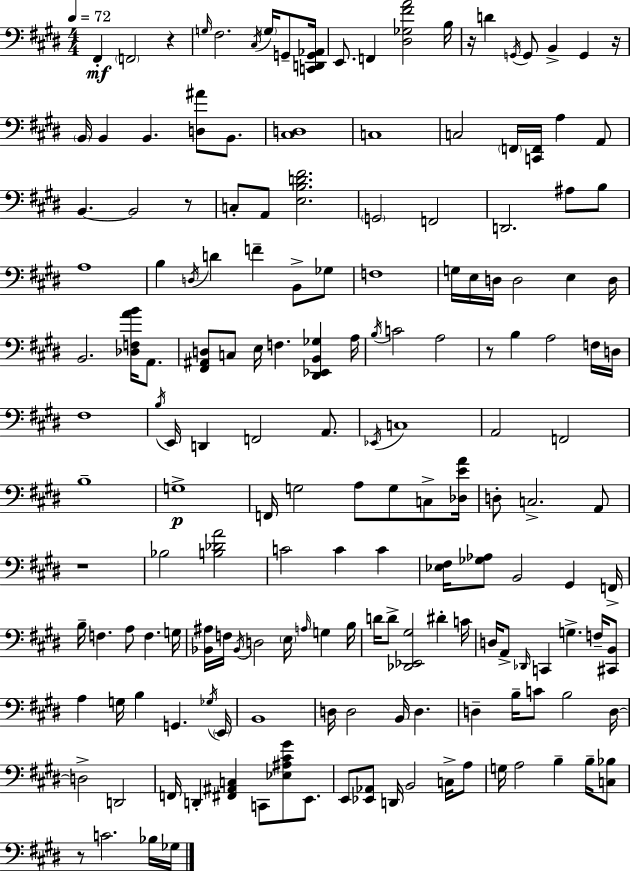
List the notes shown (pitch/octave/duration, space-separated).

F#2/q F2/h R/q {G3/s} F#3/h. {C#3/s} G3/s G2/e [C2,D2,G2,Ab2]/s E2/e. F2/q [D#3,Gb3,F#4,A4]/h B3/s R/s D4/q {G2/s} G2/e B2/q G2/q R/s B2/s B2/q B2/q. [D3,A#4]/e B2/e. [C#3,D3]/w C3/w C3/h F2/s [C2,F2]/s A3/q A2/e B2/q. B2/h R/e C3/e A2/e [E3,B3,D4,F#4]/h. G2/h F2/h D2/h. A#3/e B3/e A3/w B3/q {D3/s} D4/q F4/q B2/e Gb3/e F3/w G3/s E3/s D3/s D3/h E3/q D3/s B2/h. [Db3,F3,A4,B4]/s A2/e. [F#2,A#2,D3]/e C3/e E3/s F3/q. [D#2,Eb2,B2,Gb3]/q A3/s {B3/s} C4/h A3/h R/e B3/q A3/h F3/s D3/s F#3/w {B3/s} E2/s D2/q F2/h A2/e. {Eb2/s} C3/w A2/h F2/h B3/w G3/w F2/s G3/h A3/e G3/e C3/e [Db3,E4,A4]/s D3/e C3/h. A2/e R/w Bb3/h [B3,Db4,A4]/h C4/h C4/q C4/q [Eb3,F#3]/s [Gb3,Ab3]/e B2/h G#2/q F2/s B3/s F3/q. A3/e F3/q. G3/s [Bb2,A#3]/s F3/s {Bb2/s} D3/h E3/s {A3/s} G3/q B3/s D4/s D4/e [Db2,Eb2,G#3]/h D#4/q C4/s D3/s A2/e {Db2/s} C2/q G3/q. F3/s [C#2,B2]/e A3/q G3/s B3/q G2/q. {Gb3/s} E2/s B2/w D3/s D3/h B2/s D3/q. D3/q B3/s C4/e B3/h D3/s D3/h D2/h F2/s D2/q [F#2,A#2,C3]/q C2/e [Eb3,A#3,C#4,G#4]/e E2/e. E2/e [Eb2,Ab2]/e D2/s B2/h C3/s A3/e G3/s A3/h B3/q B3/s [C3,Bb3]/e R/e C4/h. Bb3/s Gb3/s